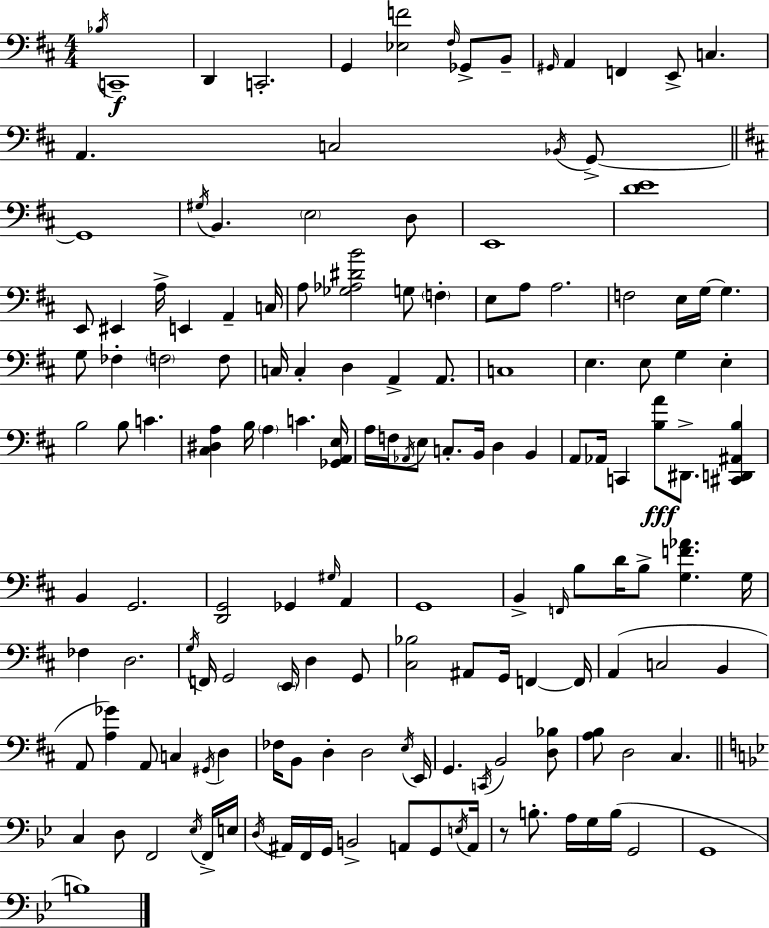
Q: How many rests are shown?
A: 1